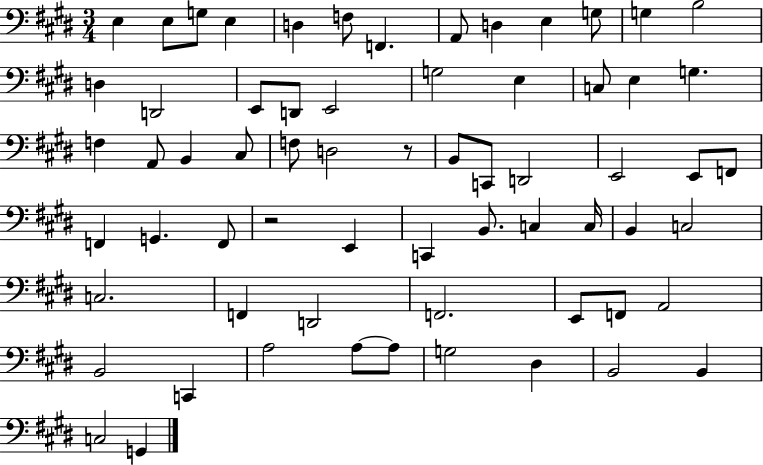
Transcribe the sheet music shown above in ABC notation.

X:1
T:
M:3/4
L:1/8
K:E clef=bass
E,2 E, =G, E,2 | =D,2 =F, =F,,3 | A,, =D,2 E,2 =G, | =G,2 B,4 |
=D,2 =D,,4 | E,, =D,, E,,4 | =G,4 E,2 | =C, E,2 =G,3 |
=F,2 A,, B,,2 C, | =F, =D,4 z | B,, =C,, =D,,4 | E,,4 E,, =F,, |
=F,,2 =G,,3 =F,, | z4 E,,2 | =C,,2 B,,3/2 =C,2 =C,/2 | B,,2 =C,4 |
=C,6 | =F,,2 =D,,4 | =F,,6 | E,, =F,, A,,4 |
B,,4 =C,,2 | A,4 A,- A, | =G,4 D,2 | B,,4 B,,2 |
=C,4 =G,,2 |]